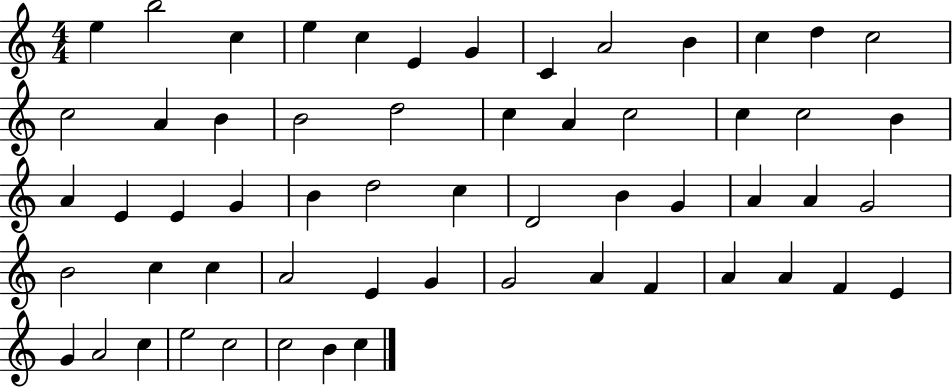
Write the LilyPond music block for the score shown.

{
  \clef treble
  \numericTimeSignature
  \time 4/4
  \key c \major
  e''4 b''2 c''4 | e''4 c''4 e'4 g'4 | c'4 a'2 b'4 | c''4 d''4 c''2 | \break c''2 a'4 b'4 | b'2 d''2 | c''4 a'4 c''2 | c''4 c''2 b'4 | \break a'4 e'4 e'4 g'4 | b'4 d''2 c''4 | d'2 b'4 g'4 | a'4 a'4 g'2 | \break b'2 c''4 c''4 | a'2 e'4 g'4 | g'2 a'4 f'4 | a'4 a'4 f'4 e'4 | \break g'4 a'2 c''4 | e''2 c''2 | c''2 b'4 c''4 | \bar "|."
}